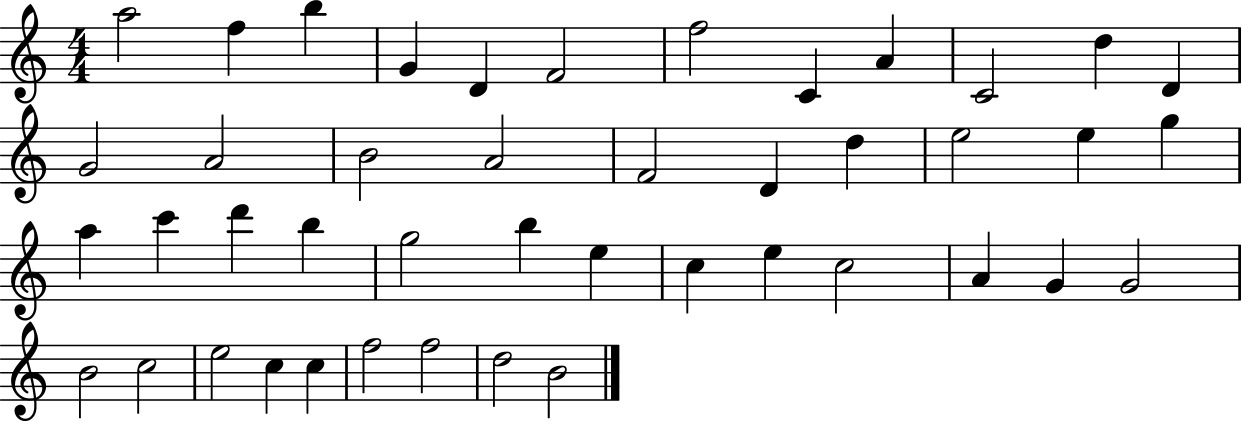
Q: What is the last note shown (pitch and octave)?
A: B4